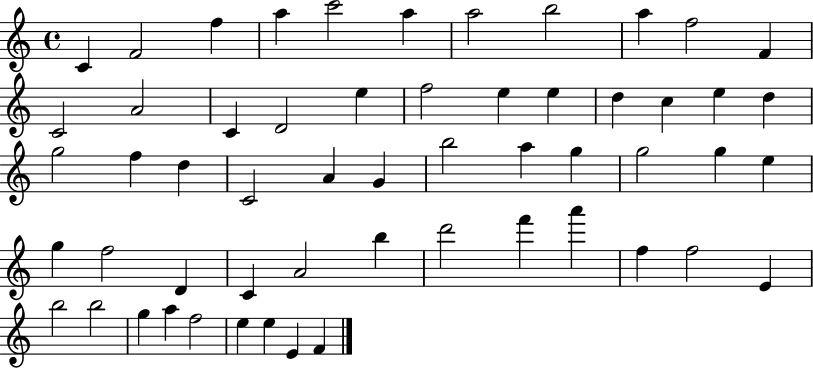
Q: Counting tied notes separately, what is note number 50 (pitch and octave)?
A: G5